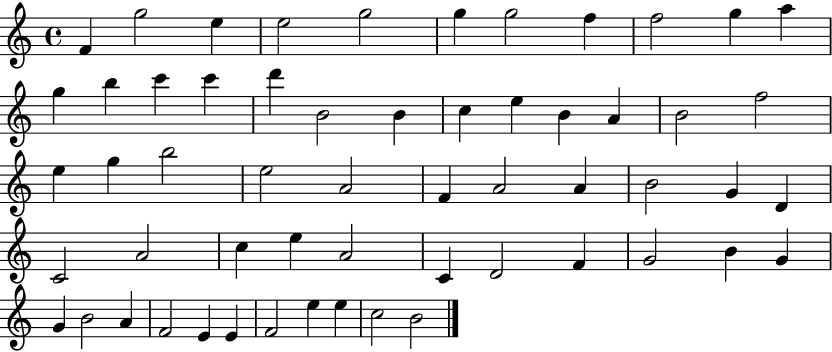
X:1
T:
M:C
L:1/8
K:C
F2 g4 e2 | e4 g4 | g2 g4 f2 | f4 g2 a2 |
g2 b2 c'2 c'2 | d'2 B4 B2 | c2 e2 B2 A2 | B4 f4 |
e2 g2 b4 | e4 A4 | F2 A4 A2 | B4 G2 D2 |
C4 A4 | c2 e2 A4 | C2 D4 F2 | G4 B2 G2 |
G2 B4 A2 | F4 E2 E2 | F4 e2 e2 | c4 B4 |]